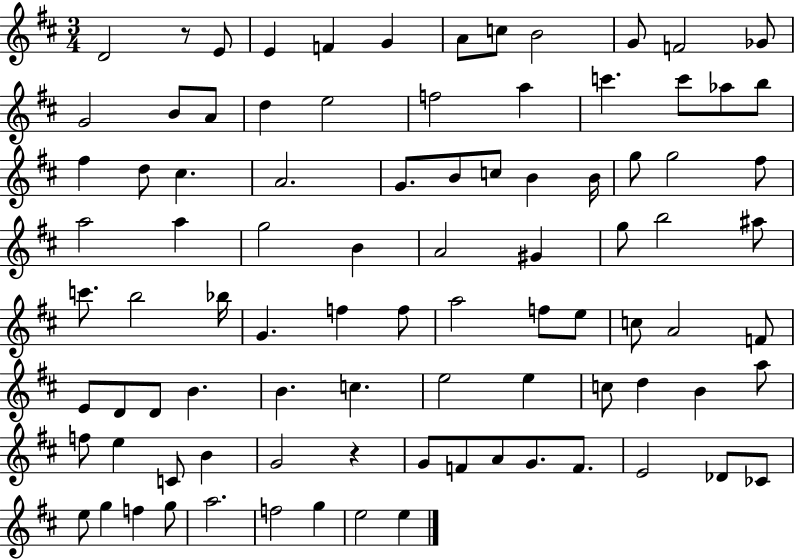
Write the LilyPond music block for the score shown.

{
  \clef treble
  \numericTimeSignature
  \time 3/4
  \key d \major
  d'2 r8 e'8 | e'4 f'4 g'4 | a'8 c''8 b'2 | g'8 f'2 ges'8 | \break g'2 b'8 a'8 | d''4 e''2 | f''2 a''4 | c'''4. c'''8 aes''8 b''8 | \break fis''4 d''8 cis''4. | a'2. | g'8. b'8 c''8 b'4 b'16 | g''8 g''2 fis''8 | \break a''2 a''4 | g''2 b'4 | a'2 gis'4 | g''8 b''2 ais''8 | \break c'''8. b''2 bes''16 | g'4. f''4 f''8 | a''2 f''8 e''8 | c''8 a'2 f'8 | \break e'8 d'8 d'8 b'4. | b'4. c''4. | e''2 e''4 | c''8 d''4 b'4 a''8 | \break f''8 e''4 c'8 b'4 | g'2 r4 | g'8 f'8 a'8 g'8. f'8. | e'2 des'8 ces'8 | \break e''8 g''4 f''4 g''8 | a''2. | f''2 g''4 | e''2 e''4 | \break \bar "|."
}